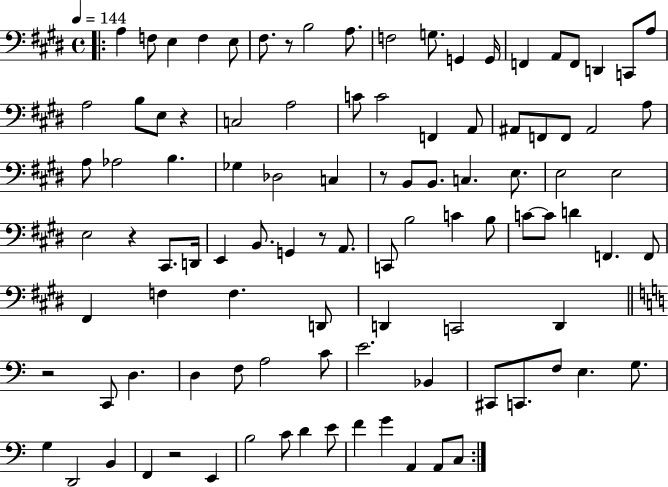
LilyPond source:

{
  \clef bass
  \time 4/4
  \defaultTimeSignature
  \key e \major
  \tempo 4 = 144
  \repeat volta 2 { \bar ".|:" a4 f8 e4 f4 e8 | fis8. r8 b2 a8. | f2 g8. g,4 g,16 | f,4 a,8 f,8 d,4 c,8 a8 | \break a2 b8 e8 r4 | c2 a2 | c'8 c'2 f,4 a,8 | ais,8 f,8 f,8 ais,2 a8 | \break a8 aes2 b4. | ges4 des2 c4 | r8 b,8 b,8. c4. e8. | e2 e2 | \break e2 r4 cis,8. d,16 | e,4 b,8. g,4 r8 a,8. | c,8 b2 c'4 b8 | c'8~ c'8 d'4 f,4. f,8 | \break fis,4 f4 f4. d,8 | d,4 c,2 d,4 | \bar "||" \break \key a \minor r2 c,8 d4. | d4 f8 a2 c'8 | e'2. bes,4 | cis,8 c,8. f8 e4. g8. | \break g4 d,2 b,4 | f,4 r2 e,4 | b2 c'8 d'4 e'8 | f'4 g'4 a,4 a,8 c8 | \break }
}